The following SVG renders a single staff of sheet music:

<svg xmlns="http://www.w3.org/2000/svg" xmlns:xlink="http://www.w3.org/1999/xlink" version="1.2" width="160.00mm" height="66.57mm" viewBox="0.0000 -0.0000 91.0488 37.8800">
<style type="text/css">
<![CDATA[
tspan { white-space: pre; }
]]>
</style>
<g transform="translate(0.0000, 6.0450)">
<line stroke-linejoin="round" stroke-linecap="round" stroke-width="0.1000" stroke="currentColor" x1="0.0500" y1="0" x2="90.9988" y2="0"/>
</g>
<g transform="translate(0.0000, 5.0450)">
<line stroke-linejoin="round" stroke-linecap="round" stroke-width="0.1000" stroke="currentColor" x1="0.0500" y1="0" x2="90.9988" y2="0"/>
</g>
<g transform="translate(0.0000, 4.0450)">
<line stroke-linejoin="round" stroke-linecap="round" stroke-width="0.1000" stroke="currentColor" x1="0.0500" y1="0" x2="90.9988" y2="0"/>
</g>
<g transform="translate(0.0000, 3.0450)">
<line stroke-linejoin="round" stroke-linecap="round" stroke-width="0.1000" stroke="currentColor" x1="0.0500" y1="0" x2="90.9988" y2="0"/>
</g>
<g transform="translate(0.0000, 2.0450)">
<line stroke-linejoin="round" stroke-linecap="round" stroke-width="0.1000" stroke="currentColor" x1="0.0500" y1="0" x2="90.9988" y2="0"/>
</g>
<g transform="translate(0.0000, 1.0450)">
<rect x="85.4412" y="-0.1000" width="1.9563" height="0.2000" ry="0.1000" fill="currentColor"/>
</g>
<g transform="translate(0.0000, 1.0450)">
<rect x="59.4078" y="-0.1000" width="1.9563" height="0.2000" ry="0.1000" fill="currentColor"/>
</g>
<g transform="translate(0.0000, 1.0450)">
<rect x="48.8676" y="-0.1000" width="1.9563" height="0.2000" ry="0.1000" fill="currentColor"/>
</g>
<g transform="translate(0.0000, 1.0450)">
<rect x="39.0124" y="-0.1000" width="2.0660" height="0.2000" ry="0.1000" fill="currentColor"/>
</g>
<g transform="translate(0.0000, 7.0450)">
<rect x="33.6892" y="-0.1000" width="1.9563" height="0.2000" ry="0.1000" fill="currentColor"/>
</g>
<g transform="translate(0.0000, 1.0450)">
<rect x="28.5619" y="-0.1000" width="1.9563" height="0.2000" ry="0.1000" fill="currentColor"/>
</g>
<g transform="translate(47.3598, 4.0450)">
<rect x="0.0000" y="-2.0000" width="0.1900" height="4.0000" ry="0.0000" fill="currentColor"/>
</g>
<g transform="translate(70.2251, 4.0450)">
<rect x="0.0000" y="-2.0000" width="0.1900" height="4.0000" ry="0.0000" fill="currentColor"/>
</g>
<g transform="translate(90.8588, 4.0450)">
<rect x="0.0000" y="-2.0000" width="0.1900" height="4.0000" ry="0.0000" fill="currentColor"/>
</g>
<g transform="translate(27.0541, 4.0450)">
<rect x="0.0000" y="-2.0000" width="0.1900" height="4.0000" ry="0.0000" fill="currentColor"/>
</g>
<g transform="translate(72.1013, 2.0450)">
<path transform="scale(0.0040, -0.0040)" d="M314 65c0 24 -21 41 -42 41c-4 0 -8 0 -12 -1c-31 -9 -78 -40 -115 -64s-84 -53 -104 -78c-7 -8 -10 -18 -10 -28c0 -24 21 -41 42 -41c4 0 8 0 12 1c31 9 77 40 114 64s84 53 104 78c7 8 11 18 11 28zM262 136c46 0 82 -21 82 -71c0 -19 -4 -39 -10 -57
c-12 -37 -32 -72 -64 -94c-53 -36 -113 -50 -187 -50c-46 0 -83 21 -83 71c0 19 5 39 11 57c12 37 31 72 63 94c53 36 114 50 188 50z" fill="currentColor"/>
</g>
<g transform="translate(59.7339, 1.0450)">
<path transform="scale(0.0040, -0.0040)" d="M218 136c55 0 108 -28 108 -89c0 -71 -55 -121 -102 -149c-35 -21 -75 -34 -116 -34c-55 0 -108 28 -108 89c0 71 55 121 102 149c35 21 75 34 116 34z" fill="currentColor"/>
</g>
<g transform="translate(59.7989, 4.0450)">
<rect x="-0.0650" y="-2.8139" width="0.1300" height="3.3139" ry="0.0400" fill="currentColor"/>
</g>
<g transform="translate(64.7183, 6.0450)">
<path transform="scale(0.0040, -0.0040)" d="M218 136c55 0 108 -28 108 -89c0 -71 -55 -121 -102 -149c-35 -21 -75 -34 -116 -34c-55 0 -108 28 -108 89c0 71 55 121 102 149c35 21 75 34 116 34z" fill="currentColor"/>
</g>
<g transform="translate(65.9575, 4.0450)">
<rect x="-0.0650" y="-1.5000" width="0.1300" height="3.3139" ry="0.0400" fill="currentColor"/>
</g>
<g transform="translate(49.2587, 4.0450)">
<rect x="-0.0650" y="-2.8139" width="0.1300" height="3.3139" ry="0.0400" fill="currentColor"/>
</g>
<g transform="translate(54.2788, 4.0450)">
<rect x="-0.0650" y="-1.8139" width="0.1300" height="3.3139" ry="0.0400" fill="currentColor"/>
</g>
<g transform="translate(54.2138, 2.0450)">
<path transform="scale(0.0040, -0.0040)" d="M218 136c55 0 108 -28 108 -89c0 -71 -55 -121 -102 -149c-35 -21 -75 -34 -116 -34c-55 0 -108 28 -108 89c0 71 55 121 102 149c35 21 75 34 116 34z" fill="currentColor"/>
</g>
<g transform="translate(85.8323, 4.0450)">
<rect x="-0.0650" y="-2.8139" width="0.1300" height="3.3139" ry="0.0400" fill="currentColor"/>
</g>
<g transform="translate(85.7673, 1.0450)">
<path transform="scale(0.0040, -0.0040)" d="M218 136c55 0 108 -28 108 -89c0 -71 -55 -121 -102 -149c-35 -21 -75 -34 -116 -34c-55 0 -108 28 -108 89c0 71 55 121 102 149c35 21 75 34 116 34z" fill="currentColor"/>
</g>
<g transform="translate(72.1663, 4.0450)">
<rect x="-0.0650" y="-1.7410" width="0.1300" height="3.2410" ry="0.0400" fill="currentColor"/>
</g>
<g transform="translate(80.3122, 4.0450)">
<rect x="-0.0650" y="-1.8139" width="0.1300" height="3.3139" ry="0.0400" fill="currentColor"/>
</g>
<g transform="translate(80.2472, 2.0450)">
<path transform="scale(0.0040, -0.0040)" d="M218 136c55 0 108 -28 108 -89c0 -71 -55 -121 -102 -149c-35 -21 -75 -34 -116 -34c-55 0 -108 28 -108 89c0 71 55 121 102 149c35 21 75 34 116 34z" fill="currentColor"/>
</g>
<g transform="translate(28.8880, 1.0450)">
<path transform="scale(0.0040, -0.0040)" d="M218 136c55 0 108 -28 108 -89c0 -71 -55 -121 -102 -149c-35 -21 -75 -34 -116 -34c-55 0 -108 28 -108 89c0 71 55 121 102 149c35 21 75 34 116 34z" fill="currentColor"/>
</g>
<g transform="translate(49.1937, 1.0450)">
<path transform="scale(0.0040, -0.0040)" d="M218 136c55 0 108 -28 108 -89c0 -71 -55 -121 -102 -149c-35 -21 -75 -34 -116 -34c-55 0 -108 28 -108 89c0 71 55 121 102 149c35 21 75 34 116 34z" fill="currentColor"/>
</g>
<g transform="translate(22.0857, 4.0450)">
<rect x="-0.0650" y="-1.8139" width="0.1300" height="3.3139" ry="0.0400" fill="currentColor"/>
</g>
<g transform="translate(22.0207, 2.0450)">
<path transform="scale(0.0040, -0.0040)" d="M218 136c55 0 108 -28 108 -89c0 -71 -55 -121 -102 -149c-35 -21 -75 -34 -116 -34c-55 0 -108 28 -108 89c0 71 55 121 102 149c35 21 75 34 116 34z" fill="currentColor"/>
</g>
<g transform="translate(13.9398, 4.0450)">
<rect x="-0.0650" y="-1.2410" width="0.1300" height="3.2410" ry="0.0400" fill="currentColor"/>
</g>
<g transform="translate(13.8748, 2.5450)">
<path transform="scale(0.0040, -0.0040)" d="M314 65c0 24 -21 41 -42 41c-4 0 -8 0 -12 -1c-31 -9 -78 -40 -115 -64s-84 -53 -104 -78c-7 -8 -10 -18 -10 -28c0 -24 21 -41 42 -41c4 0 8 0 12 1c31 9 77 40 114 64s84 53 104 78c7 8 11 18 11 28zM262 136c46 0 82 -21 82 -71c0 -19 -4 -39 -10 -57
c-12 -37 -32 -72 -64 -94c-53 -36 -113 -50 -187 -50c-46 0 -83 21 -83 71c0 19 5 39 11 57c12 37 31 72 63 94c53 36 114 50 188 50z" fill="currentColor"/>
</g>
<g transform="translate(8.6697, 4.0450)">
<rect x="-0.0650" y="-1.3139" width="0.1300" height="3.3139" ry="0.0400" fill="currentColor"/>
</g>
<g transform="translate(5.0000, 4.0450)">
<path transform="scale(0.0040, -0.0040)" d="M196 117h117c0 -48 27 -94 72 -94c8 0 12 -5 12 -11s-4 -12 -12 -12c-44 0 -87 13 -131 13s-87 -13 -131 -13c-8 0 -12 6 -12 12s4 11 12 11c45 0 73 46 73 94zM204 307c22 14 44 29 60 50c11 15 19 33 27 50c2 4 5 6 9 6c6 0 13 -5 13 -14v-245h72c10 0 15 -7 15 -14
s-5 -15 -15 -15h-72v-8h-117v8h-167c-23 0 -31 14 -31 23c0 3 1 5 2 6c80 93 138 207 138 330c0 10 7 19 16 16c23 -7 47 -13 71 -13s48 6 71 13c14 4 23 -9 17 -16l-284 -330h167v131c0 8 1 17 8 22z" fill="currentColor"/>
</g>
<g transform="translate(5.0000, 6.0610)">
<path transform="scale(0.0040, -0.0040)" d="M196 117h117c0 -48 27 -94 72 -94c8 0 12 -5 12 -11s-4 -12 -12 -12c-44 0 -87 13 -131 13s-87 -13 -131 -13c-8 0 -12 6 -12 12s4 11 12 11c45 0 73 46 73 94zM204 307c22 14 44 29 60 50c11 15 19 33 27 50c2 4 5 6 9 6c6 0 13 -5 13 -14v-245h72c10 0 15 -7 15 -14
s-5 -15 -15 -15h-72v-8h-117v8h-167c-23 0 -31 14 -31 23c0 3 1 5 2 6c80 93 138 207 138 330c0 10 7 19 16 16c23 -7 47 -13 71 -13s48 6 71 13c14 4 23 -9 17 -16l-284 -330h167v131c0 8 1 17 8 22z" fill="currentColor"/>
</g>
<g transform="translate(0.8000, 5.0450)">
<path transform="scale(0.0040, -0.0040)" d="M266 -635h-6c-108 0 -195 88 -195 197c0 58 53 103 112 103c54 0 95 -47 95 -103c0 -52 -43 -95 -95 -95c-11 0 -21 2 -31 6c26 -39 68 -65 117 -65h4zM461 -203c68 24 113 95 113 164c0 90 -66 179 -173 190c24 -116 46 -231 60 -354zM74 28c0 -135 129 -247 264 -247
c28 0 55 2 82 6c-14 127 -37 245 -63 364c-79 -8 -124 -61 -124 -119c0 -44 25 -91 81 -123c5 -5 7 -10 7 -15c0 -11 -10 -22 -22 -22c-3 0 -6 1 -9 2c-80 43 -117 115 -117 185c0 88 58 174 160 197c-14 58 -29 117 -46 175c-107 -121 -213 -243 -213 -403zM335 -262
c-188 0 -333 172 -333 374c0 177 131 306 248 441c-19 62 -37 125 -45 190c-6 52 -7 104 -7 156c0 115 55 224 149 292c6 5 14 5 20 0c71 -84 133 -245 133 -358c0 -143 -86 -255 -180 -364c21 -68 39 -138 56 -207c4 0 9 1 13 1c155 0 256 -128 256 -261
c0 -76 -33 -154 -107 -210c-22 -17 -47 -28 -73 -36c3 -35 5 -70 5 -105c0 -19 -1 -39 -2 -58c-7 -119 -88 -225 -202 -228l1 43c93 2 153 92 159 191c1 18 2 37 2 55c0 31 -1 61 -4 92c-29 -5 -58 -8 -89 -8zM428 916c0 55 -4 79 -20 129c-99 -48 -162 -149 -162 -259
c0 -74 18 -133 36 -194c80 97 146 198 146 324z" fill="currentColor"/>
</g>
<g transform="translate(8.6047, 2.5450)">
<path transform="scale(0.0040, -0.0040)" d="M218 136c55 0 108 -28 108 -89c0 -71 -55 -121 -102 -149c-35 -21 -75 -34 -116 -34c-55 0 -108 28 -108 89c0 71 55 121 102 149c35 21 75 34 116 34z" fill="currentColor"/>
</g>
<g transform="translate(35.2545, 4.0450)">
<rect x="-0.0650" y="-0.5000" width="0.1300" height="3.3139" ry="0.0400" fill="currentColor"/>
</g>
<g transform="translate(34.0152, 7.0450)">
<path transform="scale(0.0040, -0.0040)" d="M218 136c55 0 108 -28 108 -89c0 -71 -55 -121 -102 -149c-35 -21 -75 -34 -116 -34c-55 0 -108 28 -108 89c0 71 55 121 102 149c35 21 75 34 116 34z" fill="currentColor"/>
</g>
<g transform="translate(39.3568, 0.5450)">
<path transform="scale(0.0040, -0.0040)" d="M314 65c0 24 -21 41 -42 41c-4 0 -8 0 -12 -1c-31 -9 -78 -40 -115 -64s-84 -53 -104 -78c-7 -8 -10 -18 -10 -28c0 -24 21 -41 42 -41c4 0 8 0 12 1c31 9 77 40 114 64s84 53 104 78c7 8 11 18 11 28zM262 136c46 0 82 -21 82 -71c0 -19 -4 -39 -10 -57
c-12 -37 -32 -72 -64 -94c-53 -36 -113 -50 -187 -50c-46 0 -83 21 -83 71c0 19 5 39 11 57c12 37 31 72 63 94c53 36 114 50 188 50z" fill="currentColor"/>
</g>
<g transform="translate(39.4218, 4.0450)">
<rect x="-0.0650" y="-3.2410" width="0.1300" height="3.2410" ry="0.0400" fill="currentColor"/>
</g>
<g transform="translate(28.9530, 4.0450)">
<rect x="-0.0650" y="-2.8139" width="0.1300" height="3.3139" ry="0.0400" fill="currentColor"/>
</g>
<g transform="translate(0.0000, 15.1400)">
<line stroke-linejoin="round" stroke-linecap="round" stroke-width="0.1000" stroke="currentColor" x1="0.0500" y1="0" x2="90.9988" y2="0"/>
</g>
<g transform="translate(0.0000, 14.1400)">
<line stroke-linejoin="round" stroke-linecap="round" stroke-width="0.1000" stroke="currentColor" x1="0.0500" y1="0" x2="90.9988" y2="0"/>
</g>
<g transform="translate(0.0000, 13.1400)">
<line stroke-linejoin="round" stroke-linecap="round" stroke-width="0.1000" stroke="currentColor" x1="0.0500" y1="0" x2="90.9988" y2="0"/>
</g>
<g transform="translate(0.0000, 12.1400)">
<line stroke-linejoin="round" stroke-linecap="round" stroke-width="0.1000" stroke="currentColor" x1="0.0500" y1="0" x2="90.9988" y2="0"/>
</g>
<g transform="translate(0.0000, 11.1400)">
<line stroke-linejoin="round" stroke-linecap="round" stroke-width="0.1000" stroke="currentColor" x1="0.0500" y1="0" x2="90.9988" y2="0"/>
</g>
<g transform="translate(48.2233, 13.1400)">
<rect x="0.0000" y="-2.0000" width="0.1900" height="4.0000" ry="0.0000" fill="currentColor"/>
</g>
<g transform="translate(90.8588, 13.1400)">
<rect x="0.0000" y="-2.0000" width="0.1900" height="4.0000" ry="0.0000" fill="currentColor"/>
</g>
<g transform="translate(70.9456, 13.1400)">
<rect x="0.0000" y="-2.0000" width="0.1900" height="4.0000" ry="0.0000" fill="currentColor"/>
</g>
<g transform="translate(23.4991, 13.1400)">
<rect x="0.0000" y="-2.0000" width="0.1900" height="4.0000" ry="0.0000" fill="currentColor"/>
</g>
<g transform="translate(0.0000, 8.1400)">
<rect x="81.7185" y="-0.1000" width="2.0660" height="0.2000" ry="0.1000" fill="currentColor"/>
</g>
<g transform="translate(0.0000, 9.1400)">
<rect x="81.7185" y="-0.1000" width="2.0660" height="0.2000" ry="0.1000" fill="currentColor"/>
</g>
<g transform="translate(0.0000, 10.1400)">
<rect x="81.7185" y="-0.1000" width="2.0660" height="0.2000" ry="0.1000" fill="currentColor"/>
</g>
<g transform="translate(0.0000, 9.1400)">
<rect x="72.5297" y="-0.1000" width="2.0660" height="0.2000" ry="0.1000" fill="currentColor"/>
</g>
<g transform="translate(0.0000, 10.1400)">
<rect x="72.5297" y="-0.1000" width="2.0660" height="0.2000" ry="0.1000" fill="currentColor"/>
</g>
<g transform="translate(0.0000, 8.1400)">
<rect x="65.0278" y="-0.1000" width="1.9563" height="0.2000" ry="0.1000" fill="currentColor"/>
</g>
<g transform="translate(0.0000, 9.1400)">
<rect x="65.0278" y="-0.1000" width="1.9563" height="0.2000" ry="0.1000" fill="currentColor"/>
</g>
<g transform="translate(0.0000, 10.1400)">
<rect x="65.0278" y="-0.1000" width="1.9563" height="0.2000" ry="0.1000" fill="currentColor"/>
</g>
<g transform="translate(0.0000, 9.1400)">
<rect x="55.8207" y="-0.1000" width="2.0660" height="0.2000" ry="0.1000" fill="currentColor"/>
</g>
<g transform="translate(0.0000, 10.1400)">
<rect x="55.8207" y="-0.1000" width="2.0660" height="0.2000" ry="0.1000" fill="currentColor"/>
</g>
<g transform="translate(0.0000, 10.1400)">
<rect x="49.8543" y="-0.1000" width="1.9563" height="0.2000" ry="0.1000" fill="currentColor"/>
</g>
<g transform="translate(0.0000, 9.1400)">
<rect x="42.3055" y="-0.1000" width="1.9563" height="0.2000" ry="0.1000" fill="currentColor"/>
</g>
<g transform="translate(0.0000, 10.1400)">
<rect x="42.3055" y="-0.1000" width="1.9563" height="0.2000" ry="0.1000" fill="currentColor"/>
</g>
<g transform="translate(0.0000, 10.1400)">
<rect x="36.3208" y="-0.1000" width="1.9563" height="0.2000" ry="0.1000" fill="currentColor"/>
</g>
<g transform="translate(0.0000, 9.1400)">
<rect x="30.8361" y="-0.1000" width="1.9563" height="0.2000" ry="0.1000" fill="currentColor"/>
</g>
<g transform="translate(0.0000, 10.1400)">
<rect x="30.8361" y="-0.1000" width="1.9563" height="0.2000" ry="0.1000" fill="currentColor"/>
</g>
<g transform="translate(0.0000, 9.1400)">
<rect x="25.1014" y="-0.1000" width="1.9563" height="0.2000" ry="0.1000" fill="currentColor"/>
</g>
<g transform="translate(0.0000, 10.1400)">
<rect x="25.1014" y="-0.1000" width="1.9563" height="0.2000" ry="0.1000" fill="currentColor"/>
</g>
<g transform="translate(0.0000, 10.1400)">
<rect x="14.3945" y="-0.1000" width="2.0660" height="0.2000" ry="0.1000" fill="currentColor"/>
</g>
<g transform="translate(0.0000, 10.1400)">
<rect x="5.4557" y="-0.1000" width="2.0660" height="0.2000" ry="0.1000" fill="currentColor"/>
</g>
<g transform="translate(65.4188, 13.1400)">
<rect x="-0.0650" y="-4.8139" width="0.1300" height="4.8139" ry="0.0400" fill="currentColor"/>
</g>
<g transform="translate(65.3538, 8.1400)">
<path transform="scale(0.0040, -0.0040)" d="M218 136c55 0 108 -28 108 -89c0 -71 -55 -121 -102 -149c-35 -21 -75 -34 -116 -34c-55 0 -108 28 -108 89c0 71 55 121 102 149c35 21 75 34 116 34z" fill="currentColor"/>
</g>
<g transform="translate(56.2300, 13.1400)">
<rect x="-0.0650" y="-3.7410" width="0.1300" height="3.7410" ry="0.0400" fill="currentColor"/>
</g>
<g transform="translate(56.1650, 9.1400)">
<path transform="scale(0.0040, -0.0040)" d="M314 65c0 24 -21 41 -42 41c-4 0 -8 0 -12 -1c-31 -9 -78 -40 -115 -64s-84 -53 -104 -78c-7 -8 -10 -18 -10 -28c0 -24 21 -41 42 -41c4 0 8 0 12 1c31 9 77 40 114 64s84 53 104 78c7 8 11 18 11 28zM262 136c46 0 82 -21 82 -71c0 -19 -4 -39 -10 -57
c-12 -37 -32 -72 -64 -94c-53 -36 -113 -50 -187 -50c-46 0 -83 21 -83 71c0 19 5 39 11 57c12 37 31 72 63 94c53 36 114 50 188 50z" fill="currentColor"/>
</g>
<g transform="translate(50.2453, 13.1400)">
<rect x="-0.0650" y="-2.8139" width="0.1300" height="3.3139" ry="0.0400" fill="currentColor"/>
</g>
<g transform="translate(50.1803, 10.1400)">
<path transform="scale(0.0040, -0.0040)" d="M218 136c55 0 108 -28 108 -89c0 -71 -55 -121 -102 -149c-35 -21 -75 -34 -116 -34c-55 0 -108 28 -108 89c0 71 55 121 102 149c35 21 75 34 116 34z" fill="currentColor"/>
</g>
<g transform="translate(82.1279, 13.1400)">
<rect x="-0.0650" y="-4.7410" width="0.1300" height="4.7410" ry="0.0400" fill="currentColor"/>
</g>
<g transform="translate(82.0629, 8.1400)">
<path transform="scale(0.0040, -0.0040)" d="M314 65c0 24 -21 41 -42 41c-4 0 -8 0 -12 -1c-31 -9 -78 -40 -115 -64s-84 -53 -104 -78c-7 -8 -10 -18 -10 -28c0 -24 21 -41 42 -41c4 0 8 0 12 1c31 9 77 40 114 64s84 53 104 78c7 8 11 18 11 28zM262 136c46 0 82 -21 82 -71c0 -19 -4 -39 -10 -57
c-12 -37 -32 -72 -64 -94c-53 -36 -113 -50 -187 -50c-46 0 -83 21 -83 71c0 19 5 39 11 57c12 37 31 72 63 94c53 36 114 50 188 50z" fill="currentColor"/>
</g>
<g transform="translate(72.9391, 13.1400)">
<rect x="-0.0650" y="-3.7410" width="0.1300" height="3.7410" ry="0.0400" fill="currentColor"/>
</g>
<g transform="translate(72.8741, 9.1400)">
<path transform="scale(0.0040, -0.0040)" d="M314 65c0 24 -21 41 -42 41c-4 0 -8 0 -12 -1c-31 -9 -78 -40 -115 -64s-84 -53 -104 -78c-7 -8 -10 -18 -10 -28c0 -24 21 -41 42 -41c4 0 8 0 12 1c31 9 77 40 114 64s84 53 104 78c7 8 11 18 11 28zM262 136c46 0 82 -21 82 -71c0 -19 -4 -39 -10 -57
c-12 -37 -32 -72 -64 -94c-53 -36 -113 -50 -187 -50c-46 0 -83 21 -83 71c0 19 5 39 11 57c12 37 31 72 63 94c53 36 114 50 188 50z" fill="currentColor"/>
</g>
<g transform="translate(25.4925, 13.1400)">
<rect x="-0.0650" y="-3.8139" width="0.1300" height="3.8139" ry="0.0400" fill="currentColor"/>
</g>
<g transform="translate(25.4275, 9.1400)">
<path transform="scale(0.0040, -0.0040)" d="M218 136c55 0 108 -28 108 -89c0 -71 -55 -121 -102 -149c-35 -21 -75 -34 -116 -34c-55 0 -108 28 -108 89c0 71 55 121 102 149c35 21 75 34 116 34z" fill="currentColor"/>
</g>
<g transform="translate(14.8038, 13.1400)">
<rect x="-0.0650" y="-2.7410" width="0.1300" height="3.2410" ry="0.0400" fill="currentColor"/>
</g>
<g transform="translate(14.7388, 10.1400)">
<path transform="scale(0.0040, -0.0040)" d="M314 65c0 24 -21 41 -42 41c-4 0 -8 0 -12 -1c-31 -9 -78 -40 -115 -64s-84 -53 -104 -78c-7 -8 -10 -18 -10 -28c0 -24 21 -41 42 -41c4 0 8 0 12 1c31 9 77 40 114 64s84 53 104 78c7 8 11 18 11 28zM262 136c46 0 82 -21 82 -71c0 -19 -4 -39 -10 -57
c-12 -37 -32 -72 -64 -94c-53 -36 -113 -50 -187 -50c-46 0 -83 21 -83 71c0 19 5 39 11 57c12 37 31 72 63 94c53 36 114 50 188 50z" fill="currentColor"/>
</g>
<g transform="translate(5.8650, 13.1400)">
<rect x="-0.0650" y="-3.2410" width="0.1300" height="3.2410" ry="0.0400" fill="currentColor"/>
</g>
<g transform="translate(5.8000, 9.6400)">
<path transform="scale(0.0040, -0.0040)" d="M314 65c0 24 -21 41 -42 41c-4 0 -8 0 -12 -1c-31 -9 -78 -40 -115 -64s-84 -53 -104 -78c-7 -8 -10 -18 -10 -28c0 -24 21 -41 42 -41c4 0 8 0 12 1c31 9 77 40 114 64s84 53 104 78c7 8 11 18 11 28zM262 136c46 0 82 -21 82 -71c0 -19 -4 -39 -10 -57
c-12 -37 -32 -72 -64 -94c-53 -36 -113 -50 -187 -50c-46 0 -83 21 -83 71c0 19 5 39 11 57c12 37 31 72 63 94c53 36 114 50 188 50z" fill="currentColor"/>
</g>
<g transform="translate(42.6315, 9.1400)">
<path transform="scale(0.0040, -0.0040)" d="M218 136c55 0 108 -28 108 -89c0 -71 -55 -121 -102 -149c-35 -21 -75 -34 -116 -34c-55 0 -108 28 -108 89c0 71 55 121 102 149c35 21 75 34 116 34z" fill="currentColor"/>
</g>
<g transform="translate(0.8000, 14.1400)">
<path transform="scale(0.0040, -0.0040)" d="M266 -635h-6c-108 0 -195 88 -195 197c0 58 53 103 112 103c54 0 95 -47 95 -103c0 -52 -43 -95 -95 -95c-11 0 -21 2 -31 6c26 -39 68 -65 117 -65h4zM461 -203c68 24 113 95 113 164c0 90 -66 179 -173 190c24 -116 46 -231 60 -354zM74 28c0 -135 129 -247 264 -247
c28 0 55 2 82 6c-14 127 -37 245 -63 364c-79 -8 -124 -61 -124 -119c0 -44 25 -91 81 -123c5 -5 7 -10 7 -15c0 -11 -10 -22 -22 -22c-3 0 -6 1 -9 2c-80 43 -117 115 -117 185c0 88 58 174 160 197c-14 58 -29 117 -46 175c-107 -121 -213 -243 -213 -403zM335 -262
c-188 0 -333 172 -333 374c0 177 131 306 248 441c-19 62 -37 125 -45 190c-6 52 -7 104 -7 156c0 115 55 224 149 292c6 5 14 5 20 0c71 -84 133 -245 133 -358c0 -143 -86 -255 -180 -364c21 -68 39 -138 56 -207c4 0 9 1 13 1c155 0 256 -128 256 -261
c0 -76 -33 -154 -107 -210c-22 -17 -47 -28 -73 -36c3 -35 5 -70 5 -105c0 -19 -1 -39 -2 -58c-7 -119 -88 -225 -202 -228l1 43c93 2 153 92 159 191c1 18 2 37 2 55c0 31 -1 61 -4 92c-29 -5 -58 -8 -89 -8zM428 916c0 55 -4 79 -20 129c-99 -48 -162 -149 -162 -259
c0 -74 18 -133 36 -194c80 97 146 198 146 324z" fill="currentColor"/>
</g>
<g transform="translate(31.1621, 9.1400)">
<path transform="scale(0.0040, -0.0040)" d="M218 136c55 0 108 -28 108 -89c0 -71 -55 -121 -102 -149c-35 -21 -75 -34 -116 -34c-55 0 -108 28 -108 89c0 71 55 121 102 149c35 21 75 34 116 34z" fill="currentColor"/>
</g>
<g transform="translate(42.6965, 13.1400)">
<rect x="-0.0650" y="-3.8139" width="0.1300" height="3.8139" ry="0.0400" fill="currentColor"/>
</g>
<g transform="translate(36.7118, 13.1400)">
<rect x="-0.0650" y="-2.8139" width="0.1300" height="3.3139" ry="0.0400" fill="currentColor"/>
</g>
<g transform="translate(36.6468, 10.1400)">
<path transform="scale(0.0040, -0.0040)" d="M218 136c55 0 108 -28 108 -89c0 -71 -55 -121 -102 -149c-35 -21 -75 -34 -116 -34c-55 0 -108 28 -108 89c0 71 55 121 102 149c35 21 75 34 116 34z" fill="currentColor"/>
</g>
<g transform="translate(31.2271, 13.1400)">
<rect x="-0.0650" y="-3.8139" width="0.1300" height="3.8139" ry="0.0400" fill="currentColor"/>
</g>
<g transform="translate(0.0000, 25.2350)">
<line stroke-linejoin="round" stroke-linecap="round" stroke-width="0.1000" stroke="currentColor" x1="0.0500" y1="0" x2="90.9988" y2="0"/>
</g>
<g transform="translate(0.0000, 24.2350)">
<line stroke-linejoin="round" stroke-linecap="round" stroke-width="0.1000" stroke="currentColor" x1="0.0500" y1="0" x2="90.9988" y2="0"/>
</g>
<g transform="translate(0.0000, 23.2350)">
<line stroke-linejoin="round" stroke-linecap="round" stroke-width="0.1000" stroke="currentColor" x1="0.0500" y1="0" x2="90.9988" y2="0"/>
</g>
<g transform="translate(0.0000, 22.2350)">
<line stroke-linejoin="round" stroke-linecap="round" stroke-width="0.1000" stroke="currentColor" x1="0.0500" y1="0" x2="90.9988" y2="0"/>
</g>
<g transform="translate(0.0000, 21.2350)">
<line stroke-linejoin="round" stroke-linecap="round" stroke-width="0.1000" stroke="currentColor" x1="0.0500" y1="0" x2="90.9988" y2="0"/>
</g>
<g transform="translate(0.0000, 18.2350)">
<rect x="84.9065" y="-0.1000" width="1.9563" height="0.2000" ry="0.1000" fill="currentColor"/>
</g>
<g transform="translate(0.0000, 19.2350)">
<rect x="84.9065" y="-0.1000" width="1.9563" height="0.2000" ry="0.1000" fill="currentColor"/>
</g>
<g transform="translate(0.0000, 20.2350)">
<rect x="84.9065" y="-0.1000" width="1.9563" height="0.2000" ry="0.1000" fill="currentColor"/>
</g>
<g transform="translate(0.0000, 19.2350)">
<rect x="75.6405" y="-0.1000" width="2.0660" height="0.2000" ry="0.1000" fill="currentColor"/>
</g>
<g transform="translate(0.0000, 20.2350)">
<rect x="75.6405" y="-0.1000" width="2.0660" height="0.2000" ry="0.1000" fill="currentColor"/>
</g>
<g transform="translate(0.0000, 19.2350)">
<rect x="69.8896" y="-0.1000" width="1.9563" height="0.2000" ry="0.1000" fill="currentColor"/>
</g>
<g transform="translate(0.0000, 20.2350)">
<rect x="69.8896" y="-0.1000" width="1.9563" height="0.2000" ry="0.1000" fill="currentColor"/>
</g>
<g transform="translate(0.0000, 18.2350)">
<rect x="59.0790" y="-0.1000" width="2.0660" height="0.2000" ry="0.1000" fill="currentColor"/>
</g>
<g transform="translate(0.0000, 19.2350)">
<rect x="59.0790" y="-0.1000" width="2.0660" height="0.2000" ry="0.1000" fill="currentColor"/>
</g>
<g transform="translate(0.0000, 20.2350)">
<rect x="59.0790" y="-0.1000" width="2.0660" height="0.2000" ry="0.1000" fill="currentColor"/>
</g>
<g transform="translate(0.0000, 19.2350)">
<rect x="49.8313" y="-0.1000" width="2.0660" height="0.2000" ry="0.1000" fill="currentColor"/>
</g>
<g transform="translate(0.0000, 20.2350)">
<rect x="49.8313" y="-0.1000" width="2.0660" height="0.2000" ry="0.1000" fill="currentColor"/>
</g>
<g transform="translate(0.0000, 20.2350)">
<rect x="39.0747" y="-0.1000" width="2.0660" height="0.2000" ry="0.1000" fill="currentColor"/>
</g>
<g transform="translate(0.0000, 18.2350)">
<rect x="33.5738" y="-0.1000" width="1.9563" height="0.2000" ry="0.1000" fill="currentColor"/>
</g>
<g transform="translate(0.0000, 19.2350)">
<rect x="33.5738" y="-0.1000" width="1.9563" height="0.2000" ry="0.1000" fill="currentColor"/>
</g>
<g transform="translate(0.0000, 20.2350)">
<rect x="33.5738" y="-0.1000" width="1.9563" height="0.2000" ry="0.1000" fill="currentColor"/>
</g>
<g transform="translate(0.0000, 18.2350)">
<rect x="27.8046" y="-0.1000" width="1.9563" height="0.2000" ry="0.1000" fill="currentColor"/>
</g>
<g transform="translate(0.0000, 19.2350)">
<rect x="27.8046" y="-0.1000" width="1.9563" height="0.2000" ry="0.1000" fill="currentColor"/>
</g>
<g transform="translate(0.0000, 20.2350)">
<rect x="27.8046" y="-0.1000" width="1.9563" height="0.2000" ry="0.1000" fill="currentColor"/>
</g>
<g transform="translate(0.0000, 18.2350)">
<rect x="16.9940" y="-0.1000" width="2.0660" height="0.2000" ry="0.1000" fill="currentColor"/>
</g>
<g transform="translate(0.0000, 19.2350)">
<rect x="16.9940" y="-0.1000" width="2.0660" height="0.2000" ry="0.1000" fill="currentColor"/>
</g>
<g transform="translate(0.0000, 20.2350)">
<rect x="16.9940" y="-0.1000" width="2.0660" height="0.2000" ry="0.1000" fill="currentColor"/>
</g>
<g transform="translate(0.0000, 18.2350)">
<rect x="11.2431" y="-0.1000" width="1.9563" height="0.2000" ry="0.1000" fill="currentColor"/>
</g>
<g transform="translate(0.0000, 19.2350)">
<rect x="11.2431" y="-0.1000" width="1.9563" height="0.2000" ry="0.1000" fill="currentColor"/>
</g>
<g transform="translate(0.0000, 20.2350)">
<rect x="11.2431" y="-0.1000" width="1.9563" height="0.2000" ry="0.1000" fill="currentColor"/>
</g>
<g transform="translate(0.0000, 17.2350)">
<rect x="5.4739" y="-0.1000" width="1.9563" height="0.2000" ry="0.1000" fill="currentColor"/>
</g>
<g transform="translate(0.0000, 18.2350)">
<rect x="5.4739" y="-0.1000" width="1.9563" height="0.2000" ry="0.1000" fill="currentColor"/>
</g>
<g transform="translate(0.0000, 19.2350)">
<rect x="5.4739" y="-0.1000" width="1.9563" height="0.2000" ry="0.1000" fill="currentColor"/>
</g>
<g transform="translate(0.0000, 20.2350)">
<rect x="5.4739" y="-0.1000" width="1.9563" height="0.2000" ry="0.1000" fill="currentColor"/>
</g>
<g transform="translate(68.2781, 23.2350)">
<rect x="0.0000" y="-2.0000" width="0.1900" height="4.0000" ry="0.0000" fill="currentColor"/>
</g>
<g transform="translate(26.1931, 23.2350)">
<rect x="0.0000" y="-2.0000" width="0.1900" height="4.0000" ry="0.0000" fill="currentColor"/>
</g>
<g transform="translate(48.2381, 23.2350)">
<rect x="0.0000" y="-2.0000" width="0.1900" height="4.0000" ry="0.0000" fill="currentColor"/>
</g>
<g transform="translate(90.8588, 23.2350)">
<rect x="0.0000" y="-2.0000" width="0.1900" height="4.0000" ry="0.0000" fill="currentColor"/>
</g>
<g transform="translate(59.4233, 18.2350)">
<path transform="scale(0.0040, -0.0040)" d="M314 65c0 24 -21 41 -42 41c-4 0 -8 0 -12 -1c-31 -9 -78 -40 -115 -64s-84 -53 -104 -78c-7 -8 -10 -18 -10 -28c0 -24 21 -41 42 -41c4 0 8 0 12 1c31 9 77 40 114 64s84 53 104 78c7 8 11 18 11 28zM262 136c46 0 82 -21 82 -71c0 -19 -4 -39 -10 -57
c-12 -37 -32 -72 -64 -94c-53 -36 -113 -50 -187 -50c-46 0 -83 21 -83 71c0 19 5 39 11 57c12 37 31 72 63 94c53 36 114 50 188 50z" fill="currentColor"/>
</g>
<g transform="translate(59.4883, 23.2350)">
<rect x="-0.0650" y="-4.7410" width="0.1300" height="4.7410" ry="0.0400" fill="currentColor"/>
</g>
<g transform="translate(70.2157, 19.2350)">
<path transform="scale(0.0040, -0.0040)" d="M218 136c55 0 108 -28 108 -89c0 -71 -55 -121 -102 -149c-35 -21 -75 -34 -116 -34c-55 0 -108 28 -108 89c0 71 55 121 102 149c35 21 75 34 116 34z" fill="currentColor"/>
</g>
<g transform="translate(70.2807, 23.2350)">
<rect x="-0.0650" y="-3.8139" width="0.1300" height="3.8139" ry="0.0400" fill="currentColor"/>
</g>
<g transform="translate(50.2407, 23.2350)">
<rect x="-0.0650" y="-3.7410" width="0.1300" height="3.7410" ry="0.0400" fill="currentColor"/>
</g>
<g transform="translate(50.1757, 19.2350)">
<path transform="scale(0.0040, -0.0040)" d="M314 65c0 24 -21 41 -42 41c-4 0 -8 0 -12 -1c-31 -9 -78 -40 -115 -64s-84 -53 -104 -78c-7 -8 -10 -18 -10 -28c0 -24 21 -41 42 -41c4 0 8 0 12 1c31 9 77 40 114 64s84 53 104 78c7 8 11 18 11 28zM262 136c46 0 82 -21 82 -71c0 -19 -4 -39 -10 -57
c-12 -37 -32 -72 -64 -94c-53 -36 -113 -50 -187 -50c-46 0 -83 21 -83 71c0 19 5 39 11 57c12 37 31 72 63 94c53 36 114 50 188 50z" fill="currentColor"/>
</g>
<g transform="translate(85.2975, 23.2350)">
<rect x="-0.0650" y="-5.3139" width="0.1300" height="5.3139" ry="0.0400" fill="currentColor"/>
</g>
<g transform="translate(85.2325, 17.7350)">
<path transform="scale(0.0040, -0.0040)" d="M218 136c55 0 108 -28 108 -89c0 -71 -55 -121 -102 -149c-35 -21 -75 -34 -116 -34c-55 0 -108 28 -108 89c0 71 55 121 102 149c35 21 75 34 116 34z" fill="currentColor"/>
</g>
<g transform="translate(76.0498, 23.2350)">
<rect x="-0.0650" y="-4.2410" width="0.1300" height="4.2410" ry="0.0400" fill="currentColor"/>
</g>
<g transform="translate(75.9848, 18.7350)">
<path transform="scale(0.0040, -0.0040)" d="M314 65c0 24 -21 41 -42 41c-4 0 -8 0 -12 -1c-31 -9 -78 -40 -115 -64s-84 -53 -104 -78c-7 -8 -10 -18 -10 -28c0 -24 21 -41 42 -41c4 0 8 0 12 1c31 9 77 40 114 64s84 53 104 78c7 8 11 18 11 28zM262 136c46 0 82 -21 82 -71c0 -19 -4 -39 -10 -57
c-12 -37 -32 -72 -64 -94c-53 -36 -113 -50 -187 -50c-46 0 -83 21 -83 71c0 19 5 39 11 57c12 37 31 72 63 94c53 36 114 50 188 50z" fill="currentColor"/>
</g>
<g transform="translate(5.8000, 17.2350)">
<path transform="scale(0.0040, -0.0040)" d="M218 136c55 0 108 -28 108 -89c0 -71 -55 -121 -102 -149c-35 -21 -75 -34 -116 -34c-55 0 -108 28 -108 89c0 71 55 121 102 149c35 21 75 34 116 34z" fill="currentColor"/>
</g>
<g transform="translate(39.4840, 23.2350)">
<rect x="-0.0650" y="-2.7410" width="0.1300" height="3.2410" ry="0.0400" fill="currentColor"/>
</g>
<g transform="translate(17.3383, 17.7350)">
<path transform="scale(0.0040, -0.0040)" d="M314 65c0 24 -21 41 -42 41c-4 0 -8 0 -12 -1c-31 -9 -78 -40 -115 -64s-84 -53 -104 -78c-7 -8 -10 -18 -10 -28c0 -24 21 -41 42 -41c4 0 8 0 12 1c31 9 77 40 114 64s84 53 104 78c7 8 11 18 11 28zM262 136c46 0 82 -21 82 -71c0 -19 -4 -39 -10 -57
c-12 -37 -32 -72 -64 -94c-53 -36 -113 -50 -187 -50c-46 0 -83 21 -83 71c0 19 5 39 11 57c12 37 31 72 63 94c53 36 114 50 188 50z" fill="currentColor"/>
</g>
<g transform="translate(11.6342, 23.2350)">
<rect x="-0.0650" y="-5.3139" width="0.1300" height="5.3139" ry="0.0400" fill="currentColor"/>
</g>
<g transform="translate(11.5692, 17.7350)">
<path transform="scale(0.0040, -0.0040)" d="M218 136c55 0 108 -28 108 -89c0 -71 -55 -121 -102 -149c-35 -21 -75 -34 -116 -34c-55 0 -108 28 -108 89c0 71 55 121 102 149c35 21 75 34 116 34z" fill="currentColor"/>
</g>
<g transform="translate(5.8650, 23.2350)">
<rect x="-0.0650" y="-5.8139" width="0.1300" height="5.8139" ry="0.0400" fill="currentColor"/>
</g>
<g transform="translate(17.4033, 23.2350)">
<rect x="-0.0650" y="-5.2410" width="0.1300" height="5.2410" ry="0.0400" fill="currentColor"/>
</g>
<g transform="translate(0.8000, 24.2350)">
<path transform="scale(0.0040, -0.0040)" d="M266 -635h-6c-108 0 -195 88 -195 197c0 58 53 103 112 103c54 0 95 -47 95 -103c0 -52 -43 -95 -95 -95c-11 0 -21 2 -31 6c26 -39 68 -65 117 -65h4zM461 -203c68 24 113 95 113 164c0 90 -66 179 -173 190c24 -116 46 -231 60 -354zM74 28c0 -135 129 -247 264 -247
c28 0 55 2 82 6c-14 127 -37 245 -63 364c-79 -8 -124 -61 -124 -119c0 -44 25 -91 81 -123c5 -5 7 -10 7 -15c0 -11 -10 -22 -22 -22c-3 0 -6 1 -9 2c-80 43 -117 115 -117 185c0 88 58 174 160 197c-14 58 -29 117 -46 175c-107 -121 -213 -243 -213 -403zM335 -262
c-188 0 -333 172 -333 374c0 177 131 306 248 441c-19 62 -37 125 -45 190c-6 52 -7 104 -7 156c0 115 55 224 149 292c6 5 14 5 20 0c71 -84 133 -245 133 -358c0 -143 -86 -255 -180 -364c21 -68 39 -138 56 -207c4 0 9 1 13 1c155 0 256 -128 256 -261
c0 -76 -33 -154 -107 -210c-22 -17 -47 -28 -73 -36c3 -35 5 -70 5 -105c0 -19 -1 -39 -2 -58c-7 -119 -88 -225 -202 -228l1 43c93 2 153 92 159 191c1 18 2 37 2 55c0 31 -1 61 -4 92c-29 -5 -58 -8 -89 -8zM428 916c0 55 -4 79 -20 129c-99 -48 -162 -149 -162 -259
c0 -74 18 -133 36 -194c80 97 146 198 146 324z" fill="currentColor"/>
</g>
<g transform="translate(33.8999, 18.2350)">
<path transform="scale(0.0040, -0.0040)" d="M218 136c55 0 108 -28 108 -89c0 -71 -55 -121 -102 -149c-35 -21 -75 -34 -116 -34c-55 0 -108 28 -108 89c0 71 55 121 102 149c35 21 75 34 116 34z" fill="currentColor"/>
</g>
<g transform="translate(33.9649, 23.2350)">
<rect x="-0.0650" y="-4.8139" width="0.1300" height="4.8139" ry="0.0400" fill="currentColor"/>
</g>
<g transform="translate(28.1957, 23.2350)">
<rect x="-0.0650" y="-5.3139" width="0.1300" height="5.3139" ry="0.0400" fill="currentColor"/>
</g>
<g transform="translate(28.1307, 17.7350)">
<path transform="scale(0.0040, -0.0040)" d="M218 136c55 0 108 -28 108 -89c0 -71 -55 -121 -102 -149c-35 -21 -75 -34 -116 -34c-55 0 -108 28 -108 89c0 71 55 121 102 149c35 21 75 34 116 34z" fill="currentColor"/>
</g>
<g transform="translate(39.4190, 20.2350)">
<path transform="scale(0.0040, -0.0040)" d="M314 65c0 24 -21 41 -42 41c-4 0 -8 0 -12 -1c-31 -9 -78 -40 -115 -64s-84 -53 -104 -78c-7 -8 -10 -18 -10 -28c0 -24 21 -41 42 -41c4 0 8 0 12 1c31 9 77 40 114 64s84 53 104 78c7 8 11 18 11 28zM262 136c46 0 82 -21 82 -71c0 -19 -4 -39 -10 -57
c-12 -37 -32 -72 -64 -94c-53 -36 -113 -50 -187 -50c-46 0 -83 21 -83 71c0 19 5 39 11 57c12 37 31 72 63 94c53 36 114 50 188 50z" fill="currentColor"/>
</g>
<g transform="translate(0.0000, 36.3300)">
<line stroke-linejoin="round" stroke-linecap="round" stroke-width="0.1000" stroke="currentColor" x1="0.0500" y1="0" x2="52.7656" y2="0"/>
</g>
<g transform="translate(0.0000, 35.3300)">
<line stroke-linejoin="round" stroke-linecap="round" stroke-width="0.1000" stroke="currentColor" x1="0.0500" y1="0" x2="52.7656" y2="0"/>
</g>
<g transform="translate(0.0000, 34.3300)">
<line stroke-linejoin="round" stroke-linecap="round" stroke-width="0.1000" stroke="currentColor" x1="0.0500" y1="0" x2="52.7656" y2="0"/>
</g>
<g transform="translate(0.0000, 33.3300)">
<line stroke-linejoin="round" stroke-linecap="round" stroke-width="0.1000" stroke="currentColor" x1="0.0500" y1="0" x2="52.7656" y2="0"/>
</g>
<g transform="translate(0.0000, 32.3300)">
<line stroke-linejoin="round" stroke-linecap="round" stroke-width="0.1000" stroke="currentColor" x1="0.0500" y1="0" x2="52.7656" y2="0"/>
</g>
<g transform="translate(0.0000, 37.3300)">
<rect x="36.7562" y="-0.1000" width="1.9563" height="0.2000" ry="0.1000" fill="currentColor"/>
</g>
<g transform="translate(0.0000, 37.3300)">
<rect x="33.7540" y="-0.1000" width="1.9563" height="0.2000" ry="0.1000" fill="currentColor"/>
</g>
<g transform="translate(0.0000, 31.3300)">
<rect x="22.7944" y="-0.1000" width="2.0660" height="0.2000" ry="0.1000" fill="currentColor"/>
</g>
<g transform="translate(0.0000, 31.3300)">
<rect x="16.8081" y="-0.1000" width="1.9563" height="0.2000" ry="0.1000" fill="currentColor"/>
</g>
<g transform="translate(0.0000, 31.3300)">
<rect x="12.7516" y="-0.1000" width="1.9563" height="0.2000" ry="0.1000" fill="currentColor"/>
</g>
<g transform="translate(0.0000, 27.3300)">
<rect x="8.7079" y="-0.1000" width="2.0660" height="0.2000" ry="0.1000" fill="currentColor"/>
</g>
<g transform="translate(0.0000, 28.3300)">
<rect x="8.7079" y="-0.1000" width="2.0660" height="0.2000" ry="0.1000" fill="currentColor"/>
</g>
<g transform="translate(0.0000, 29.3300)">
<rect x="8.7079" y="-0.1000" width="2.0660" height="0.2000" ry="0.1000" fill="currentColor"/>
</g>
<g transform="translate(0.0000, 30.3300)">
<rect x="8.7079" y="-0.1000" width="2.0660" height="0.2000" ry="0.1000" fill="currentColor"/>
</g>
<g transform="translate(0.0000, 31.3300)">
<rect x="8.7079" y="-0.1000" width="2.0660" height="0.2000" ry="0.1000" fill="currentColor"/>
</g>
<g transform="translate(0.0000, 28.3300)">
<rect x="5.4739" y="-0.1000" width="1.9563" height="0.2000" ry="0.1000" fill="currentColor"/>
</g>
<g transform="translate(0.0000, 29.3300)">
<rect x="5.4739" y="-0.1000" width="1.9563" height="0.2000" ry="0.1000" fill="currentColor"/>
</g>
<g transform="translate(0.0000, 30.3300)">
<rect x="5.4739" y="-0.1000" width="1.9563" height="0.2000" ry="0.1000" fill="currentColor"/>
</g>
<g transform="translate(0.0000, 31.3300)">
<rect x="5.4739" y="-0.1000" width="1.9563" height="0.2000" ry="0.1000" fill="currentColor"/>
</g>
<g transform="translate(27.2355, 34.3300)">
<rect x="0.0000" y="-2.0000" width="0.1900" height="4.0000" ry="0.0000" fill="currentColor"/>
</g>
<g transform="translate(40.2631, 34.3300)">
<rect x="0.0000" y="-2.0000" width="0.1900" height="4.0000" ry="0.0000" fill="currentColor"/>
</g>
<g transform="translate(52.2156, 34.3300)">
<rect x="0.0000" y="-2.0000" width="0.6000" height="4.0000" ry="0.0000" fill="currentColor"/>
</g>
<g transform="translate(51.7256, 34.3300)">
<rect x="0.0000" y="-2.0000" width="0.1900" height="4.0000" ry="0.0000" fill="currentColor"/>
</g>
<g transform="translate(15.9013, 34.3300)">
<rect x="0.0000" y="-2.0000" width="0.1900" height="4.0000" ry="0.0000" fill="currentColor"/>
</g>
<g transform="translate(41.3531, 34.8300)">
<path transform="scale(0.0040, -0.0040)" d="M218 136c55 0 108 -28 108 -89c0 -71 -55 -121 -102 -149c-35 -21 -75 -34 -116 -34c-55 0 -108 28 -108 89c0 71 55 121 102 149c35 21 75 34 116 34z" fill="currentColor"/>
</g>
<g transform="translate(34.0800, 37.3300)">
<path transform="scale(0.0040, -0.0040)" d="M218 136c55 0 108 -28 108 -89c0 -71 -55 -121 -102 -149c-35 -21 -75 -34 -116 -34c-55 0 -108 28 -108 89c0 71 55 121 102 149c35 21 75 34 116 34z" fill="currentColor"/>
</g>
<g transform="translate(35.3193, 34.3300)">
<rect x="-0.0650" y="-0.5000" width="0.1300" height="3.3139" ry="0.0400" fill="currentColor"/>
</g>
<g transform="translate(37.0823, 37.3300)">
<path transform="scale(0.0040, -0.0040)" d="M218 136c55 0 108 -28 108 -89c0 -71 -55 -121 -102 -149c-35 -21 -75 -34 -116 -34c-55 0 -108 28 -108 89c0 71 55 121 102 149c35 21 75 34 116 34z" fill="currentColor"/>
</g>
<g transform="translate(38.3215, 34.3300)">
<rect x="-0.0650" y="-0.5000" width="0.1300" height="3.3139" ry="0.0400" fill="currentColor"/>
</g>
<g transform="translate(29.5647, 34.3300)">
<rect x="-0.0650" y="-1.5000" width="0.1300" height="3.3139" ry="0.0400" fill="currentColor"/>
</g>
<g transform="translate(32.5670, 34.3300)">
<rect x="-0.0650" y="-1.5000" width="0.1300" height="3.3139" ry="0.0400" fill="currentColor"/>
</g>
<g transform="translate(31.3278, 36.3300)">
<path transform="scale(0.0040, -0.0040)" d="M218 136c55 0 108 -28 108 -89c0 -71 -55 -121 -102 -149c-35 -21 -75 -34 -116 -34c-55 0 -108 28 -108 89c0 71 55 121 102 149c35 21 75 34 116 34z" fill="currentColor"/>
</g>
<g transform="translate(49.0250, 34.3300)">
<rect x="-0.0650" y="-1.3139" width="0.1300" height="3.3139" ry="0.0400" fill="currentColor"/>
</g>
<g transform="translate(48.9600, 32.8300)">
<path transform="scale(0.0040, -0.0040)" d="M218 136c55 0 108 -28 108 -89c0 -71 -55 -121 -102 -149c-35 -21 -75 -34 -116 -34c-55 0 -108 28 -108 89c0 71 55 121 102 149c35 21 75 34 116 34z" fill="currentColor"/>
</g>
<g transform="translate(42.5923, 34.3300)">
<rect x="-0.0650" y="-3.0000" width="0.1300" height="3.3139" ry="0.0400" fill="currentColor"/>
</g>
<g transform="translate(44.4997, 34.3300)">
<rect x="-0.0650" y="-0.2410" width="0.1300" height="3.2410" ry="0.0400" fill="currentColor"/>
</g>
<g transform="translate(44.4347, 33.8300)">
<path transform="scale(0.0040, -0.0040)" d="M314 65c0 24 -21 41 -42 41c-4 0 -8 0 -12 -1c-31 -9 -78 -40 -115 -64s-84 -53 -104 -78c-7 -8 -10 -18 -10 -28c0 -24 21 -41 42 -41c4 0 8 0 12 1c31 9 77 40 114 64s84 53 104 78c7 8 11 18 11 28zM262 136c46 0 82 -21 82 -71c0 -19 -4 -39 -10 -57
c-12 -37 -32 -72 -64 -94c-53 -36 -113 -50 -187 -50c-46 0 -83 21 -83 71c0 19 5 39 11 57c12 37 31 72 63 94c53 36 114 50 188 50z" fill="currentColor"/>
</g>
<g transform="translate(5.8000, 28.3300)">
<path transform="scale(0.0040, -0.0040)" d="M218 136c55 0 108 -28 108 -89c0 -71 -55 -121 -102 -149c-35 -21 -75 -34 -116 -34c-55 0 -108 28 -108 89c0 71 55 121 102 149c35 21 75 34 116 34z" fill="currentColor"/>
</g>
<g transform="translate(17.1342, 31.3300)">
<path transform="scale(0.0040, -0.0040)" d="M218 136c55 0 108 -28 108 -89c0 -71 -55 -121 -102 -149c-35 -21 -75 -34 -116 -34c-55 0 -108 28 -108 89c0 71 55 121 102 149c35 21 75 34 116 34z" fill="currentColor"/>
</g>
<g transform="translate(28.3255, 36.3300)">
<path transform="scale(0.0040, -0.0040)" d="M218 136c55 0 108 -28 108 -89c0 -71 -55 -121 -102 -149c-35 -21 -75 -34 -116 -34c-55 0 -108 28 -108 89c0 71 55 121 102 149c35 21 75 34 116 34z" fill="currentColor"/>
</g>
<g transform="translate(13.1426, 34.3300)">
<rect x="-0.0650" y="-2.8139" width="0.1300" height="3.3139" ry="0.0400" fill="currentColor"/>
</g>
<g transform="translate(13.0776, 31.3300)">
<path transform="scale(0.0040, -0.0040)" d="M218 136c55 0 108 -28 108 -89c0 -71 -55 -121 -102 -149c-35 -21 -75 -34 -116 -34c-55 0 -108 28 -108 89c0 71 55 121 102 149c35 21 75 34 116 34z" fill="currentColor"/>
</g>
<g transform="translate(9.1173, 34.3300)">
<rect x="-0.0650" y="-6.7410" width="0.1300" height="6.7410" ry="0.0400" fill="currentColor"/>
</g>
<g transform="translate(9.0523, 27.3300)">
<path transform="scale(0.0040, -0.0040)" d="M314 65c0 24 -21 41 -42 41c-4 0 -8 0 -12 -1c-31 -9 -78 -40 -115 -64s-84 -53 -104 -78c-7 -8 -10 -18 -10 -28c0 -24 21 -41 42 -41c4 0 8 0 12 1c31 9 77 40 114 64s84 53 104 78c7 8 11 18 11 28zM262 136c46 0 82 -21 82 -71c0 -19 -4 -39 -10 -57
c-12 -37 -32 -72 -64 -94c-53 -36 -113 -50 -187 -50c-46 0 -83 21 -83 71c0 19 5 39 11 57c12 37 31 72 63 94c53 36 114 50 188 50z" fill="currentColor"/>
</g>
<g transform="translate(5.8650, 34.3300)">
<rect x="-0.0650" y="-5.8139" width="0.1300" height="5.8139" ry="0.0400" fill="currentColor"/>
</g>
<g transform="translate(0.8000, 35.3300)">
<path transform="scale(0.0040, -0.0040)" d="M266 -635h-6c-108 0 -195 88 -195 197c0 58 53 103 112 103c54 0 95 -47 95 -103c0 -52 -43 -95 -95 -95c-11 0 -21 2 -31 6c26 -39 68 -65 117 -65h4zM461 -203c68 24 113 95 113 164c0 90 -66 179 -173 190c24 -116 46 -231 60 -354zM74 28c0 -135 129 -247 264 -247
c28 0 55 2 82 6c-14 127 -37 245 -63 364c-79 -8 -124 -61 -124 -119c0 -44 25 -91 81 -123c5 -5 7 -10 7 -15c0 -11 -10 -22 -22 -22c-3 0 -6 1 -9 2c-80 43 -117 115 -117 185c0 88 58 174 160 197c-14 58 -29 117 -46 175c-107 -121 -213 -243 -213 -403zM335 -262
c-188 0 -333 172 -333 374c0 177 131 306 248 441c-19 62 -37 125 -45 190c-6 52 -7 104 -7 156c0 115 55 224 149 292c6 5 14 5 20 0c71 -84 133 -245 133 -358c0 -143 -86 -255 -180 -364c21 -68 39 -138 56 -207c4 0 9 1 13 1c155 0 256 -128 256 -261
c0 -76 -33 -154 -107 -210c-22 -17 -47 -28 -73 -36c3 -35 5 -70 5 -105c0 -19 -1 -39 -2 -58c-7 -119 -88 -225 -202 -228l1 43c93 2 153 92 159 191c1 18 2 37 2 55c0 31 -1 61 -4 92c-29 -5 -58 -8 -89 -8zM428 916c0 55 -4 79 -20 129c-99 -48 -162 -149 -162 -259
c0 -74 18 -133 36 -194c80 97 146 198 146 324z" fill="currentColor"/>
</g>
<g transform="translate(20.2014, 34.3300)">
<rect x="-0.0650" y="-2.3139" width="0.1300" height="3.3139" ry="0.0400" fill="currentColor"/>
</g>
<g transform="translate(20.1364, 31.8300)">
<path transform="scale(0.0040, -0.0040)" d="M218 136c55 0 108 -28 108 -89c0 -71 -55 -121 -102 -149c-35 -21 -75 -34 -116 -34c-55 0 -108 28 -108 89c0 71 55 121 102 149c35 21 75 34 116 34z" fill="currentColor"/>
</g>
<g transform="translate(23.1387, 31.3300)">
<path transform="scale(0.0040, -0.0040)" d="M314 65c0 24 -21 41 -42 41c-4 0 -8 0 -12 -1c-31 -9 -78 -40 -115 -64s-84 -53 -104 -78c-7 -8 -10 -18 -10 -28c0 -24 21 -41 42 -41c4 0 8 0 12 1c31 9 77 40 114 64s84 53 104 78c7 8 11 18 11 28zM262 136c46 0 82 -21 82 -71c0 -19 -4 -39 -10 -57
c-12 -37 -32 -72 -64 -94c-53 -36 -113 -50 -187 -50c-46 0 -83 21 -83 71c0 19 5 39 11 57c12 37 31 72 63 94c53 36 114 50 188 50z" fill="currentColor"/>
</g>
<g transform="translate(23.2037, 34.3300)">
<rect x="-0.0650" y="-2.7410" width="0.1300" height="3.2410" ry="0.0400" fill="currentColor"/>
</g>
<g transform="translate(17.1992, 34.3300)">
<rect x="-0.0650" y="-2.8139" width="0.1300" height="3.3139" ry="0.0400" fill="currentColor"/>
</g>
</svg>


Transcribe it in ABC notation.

X:1
T:
M:4/4
L:1/8
K:C
e2 e4 f2 | a2 C2 b4 | a2 f2 a2 E2 | f4 f2 a2 |
b4 a4 | c'2 c'2 a2 c'2 | a2 c'4 e'2 | c'4 e'4 |
g'2 f'2 f'4 | f'2 e'2 a4 | c'4 e'4 | c'2 d'4 f'2 |
g'2 b'4 a2 | a2 g2 a4 | E2 E2 C2 C2 | A2 c4 e2 |]